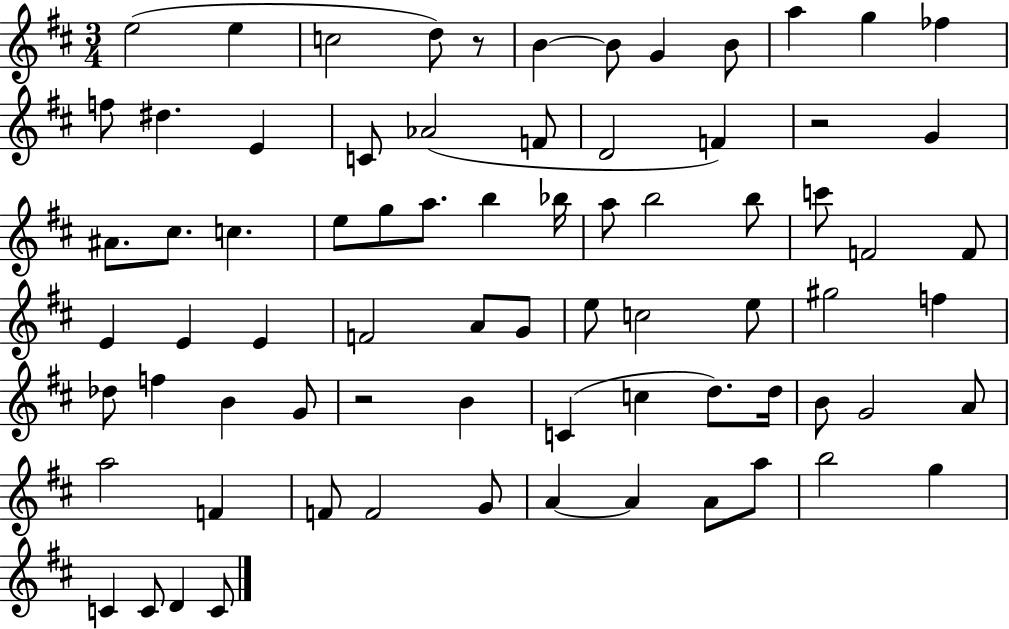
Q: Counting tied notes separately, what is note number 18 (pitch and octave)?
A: D4